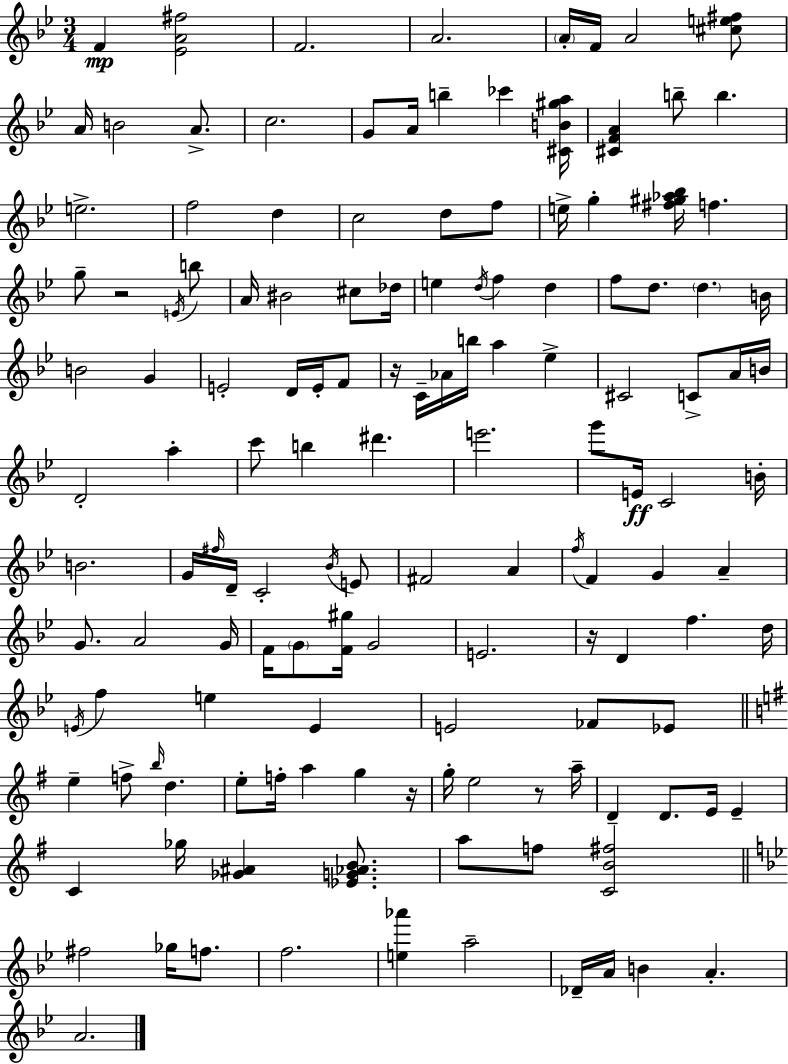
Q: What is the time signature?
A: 3/4